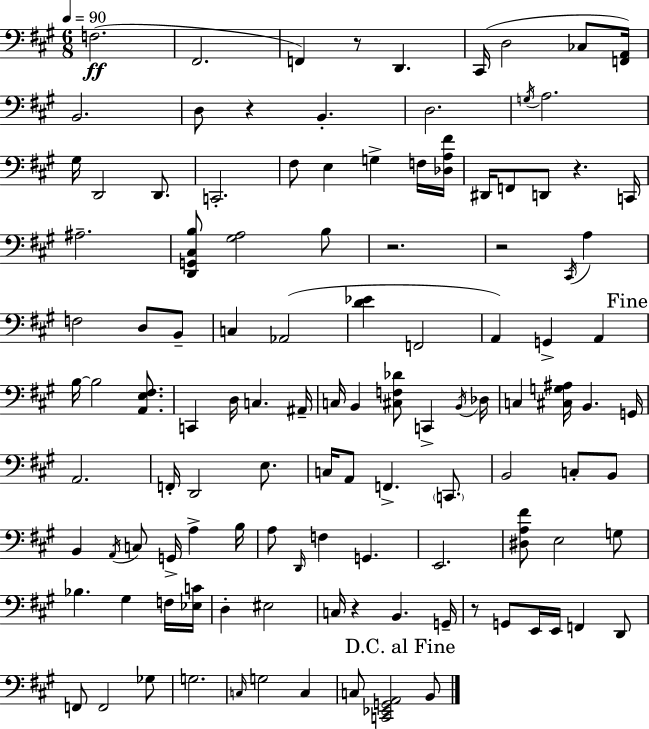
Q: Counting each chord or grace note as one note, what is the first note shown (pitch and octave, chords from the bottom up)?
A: F3